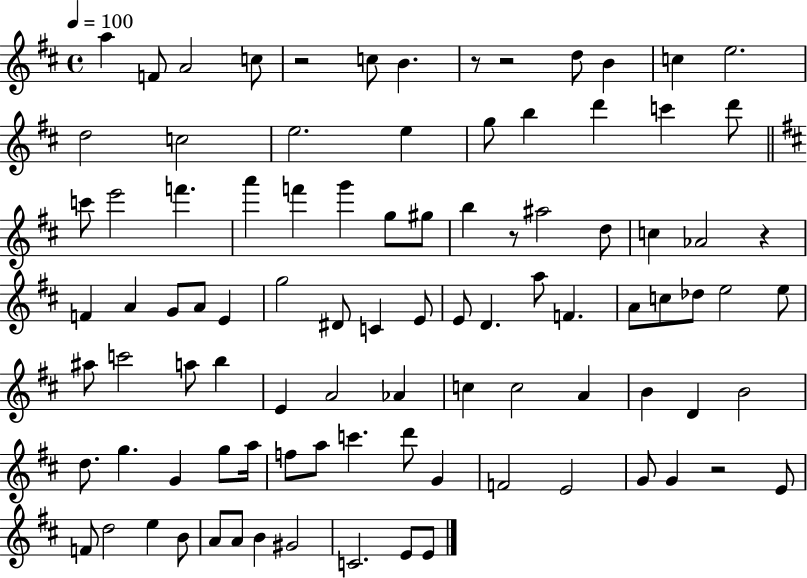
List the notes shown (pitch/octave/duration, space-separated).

A5/q F4/e A4/h C5/e R/h C5/e B4/q. R/e R/h D5/e B4/q C5/q E5/h. D5/h C5/h E5/h. E5/q G5/e B5/q D6/q C6/q D6/e C6/e E6/h F6/q. A6/q F6/q G6/q G5/e G#5/e B5/q R/e A#5/h D5/e C5/q Ab4/h R/q F4/q A4/q G4/e A4/e E4/q G5/h D#4/e C4/q E4/e E4/e D4/q. A5/e F4/q. A4/e C5/e Db5/e E5/h E5/e A#5/e C6/h A5/e B5/q E4/q A4/h Ab4/q C5/q C5/h A4/q B4/q D4/q B4/h D5/e. G5/q. G4/q G5/e A5/s F5/e A5/e C6/q. D6/e G4/q F4/h E4/h G4/e G4/q R/h E4/e F4/e D5/h E5/q B4/e A4/e A4/e B4/q G#4/h C4/h. E4/e E4/e